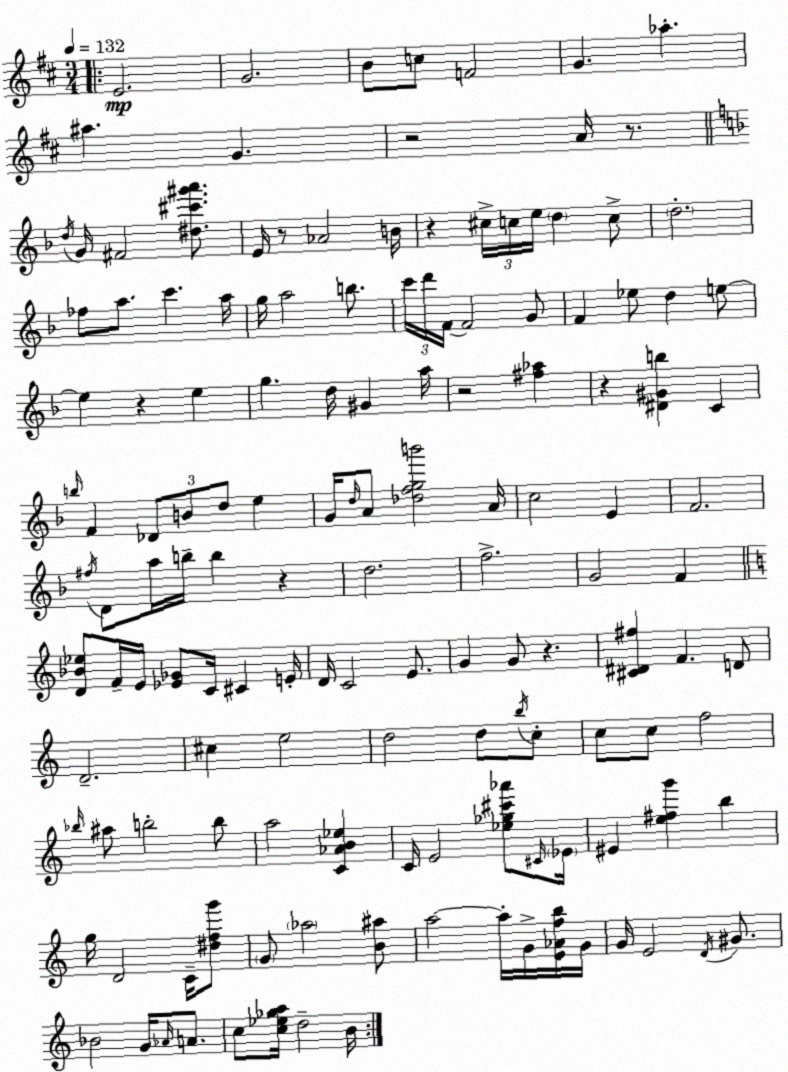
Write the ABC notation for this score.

X:1
T:
M:3/4
L:1/8
Q:1/4=132
K:D
|: !mp!E6 | G6 | B =c =F4 | G3 ._a3 |
^a3 G3 | z4 A/2 z3/2 ||
K:F
{/d/2} G/2 ^F4 [^d^c'^g'a']3/2 | E/2 z _A4 =B/2 | z2 (3!accent!^c/2 =c/2 e/2 d2 !accent!=c | .d6 |
_f a3/2 c'3 a/2 | g/2 a4 =b3/2 | (3c'/2 d'/2 F/2- F4 G | F2 _e d2 =e- |
e2 z2 e2 | g3 d/2 ^G2 a/2 | z4 [^f_a]2 | z2 [^D^G=b]2 C2 |
{=b/2} F2 (3_D =B =d e2 | G/2 {d/2} A [_dfg=b']4 A/2 | c4 E2 | F6 |
{/^f/2} D a/2 !tenuto!=b/2 =b2 z2 | d6 | !accent!f6 | G4 F2 ||
K:Am
[D_B_e] !tenuto!F/2 =E/2 [_E_G] C/2 ^C2 .=E/2 | D/2 C4 E3/2 | G2 G z3 | [^C^D^f]2 =F3 =D |
!tenuto!D6 | ^c2 e4 | d4 d {/b/2} .c | c c f4 |
{_b/2} ^a .=b4 =b | a4 [C_AB_e]2 | C/2 E4 [_e_g^c'_a'] {^C/2} _E/2 | ^E2 [=e^fg']2 b2 |
g/2 D4 !tenuto!C/2 [^dfg'] | G _a4 [B^a] | a4- .a/2 !accent!G/2 [E_Afb]/2 G/2 | G/2 E4 {/D/2} ^G3/2 |
_B4 G/2 {_A/2} =A3/2 | c [c_e_ga]/2 !tenuto!d4 B/2 :|